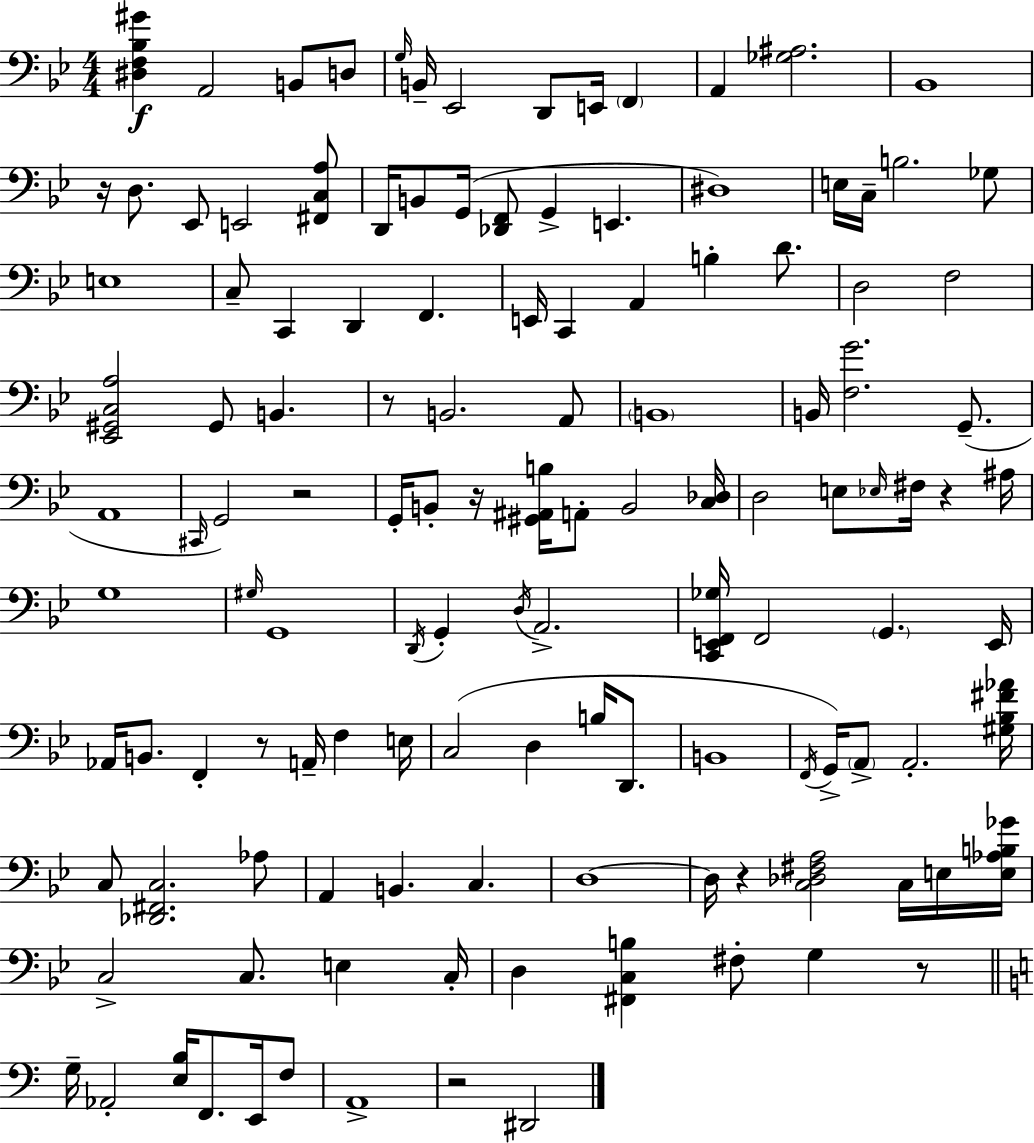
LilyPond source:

{
  \clef bass
  \numericTimeSignature
  \time 4/4
  \key g \minor
  <dis f bes gis'>4\f a,2 b,8 d8 | \grace { g16 } b,16-- ees,2 d,8 e,16 \parenthesize f,4 | a,4 <ges ais>2. | bes,1 | \break r16 d8. ees,8 e,2 <fis, c a>8 | d,16 b,8 g,16( <des, f,>8 g,4-> e,4. | dis1) | e16 c16-- b2. ges8 | \break e1 | c8-- c,4 d,4 f,4. | e,16 c,4 a,4 b4-. d'8. | d2 f2 | \break <ees, gis, c a>2 gis,8 b,4. | r8 b,2. a,8 | \parenthesize b,1 | b,16 <f g'>2. g,8.--( | \break a,1 | \grace { cis,16 }) g,2 r2 | g,16-. b,8-. r16 <gis, ais, b>16 a,8-. b,2 <c des>16 | d2 e8 \grace { ees16 } fis16 r4 ais16 | \break g1 | \grace { gis16 } g,1 | \acciaccatura { d,16 } g,4-. \acciaccatura { d16 } a,2.-> | <c, e, f, ges>16 f,2 \parenthesize g,4. e,16 | \break aes,16 b,8. f,4-. r8 a,16-- f4 e16 | c2( d4 b16 d,8. | b,1 | \acciaccatura { f,16 }) g,16-> \parenthesize a,8-> a,2.-. <gis bes fis' aes'>16 | \break c8 <des, fis, c>2. aes8 | a,4 b,4. c4. | d1~ | d16 r4 <c des fis a>2 c16 e16 <e aes b ges'>16 | \break c2-> c8. e4 c16-. | d4 <fis, c b>4 fis8-. g4 r8 | \bar "||" \break \key c \major g16-- aes,2-. <e b>16 f,8. e,16 f8 | a,1-> | r2 dis,2 | \bar "|."
}